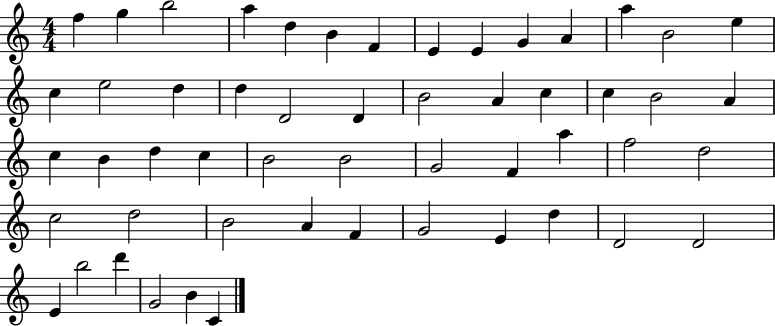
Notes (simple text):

F5/q G5/q B5/h A5/q D5/q B4/q F4/q E4/q E4/q G4/q A4/q A5/q B4/h E5/q C5/q E5/h D5/q D5/q D4/h D4/q B4/h A4/q C5/q C5/q B4/h A4/q C5/q B4/q D5/q C5/q B4/h B4/h G4/h F4/q A5/q F5/h D5/h C5/h D5/h B4/h A4/q F4/q G4/h E4/q D5/q D4/h D4/h E4/q B5/h D6/q G4/h B4/q C4/q